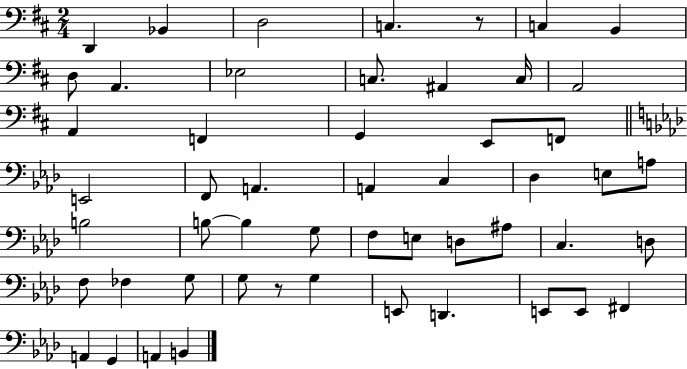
X:1
T:
M:2/4
L:1/8
K:D clef=bass
D,,2 _B,,2 | D,4 | =C,3 z | =C,2 B,,2 |
D, A,,3 | _E,4 | =C,3/2 ^A,,2 =C,/2 | A,,4 |
A,,2 =F,,2 | G,,2 E,, =F,, ||
K:Ab clef=bass
=E,,4 | F,, =A,,3 | =A,,2 C,2 | D,2 =E, =A, |
=B,4 | =B,- =B,2 G, | F, =E, =D, ^A, | C,3 =D, |
F, _F,2 G, | G, z G,2 | =E,, =D,,3 | =E,, =E,, ^F,,2 |
=A,,2 G,,2 | =A,,2 =B,,2 |]